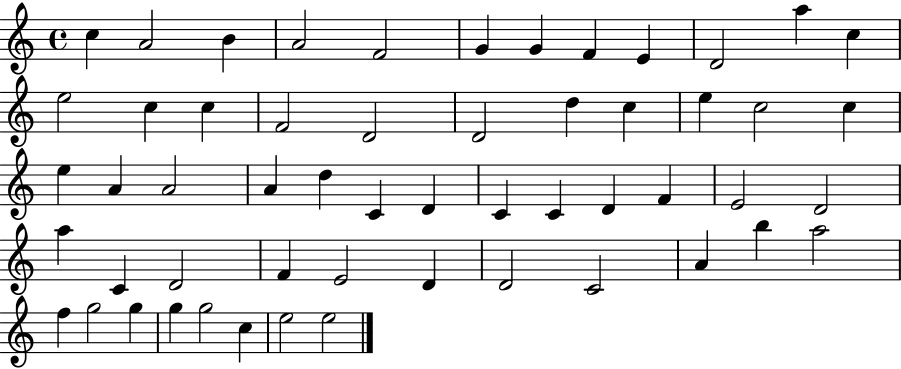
X:1
T:
M:C
L:1/8
K:C
c2 A4 B2 | A4 F4 | G2 G2 F2 E2 | D4 a2 c2 |
e4 c2 c2 | F4 D4 | D4 d2 c2 | e2 c4 c2 |
e2 A2 A4 | A2 d2 C2 D2 | C2 C2 D2 F2 | E4 D4 |
a2 C2 D4 | F2 E4 D2 | D4 C4 | A2 b2 a4 |
f2 g4 g2 | g2 g4 c2 | e4 e4 |]